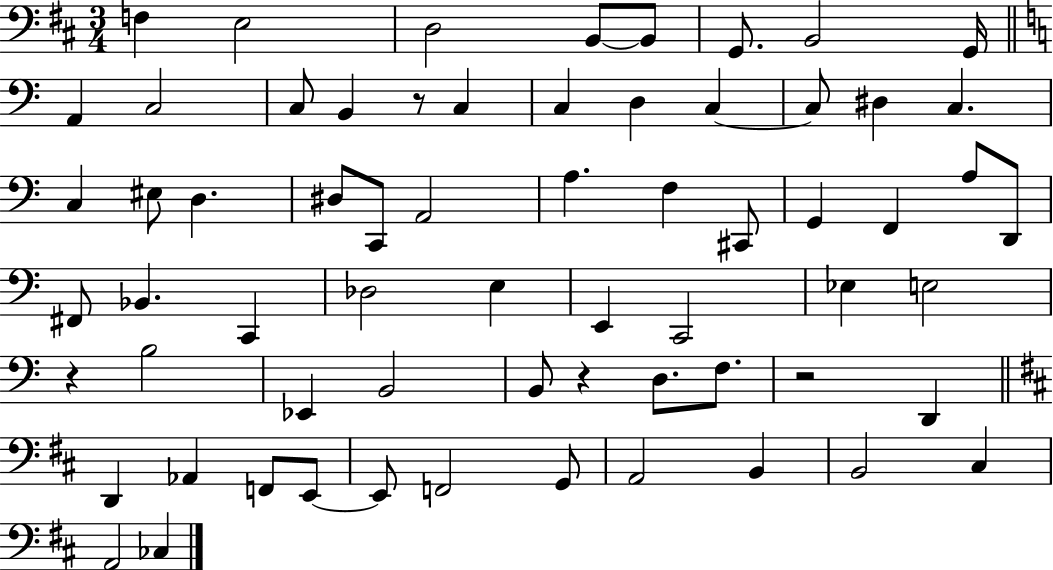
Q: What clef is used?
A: bass